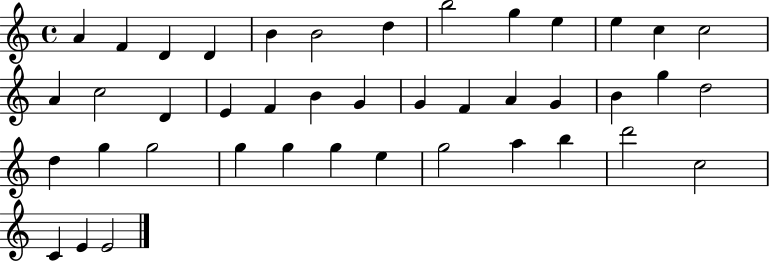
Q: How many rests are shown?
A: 0